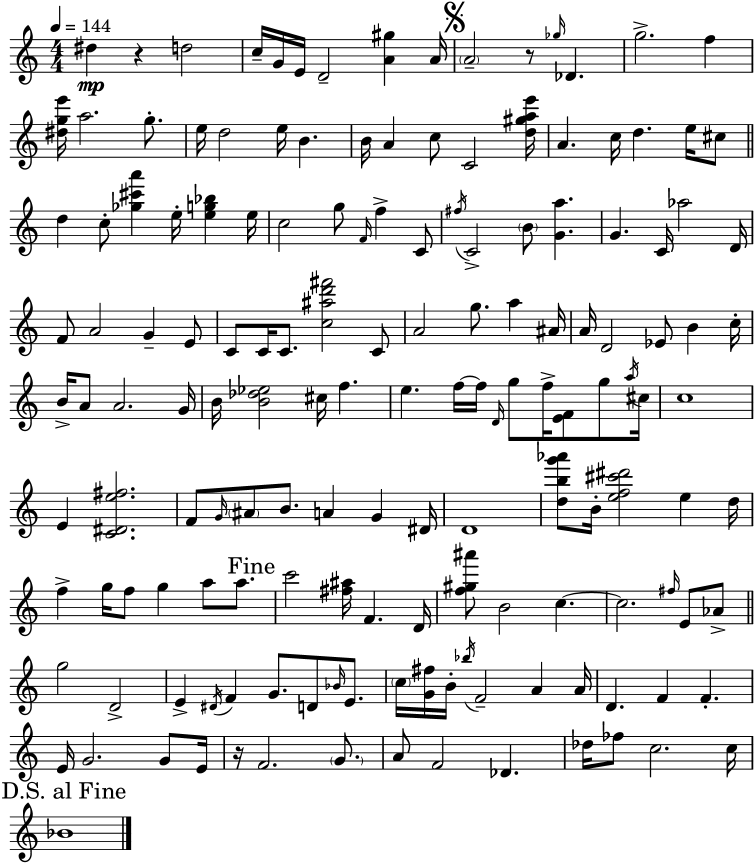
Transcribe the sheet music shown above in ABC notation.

X:1
T:
M:4/4
L:1/8
Q:1/4=144
K:Am
!mp!^d2 z2 =d4 | !tenuto!c/2 G/2 E/2 !tenuto!D4 [A^g]2 A/2 !segno!| !tenuto!A4 z {_g/2} _D3 | !accent!g6 f2 |
[^dge']/2 a6 .g3/2 | e/2 d4 e/2 B3 | B/2 A2 c C4 [d^gae']/2 | A3 c/2 d3 e/2 ^c ||
K:Am
d2 .c [_g^c'a']2 .e/2 [e=g_b]2 e/2 | c4 g {F/2} !accent!f2 C | {/^f/2} !accent!C4 B [Ga]3 | G3 C/2 _a4 D/2 |
F A4 !tenuto!G2 E | C C/2 C3/2 [c^ad'^f']4 C | A4 g3/2 a2 ^A/2 | A/2 D4 _E B2 .c/2 |
!accent!B/2 A A6 G/2 | B/2 [B_d_e]4 ^c/2 f3 | e3 f/2- f/2 {D/2} g !accent!f/2 [EF] g {/a/2} ^c/2 | c8 |
E2 [C^De^f]6 | F {G/2} ^A B3/2 =A2 G2 ^D/2 | D8 | [dbg'_a'] .B/2 [ef^c'^d']4 e2 =d/2 |
!accent!f2 g/2 f g2 a a3/2 "^Fine"| c'4 [^f^a]/2 =F3 D/2 | [f^g^a'] B4 c3- | c6 {^f/2} E !accent!_A ||
K:C
g4 !accent!D4 | !accent!E2 {/^D/2} F2 G3/2 =D {_B/2} E3/2 | c/2 [G^f]/2 .B/2 {/_b/2} !tenuto!=F4 A2 A/2 | D3 F2 .F3 |
E/2 G6 G E/2 | z/2 F6 G3/2 | A F4 _D3 | _d/2 _f c6 c/2 |
_B8 "^D.S. al Fine"|]